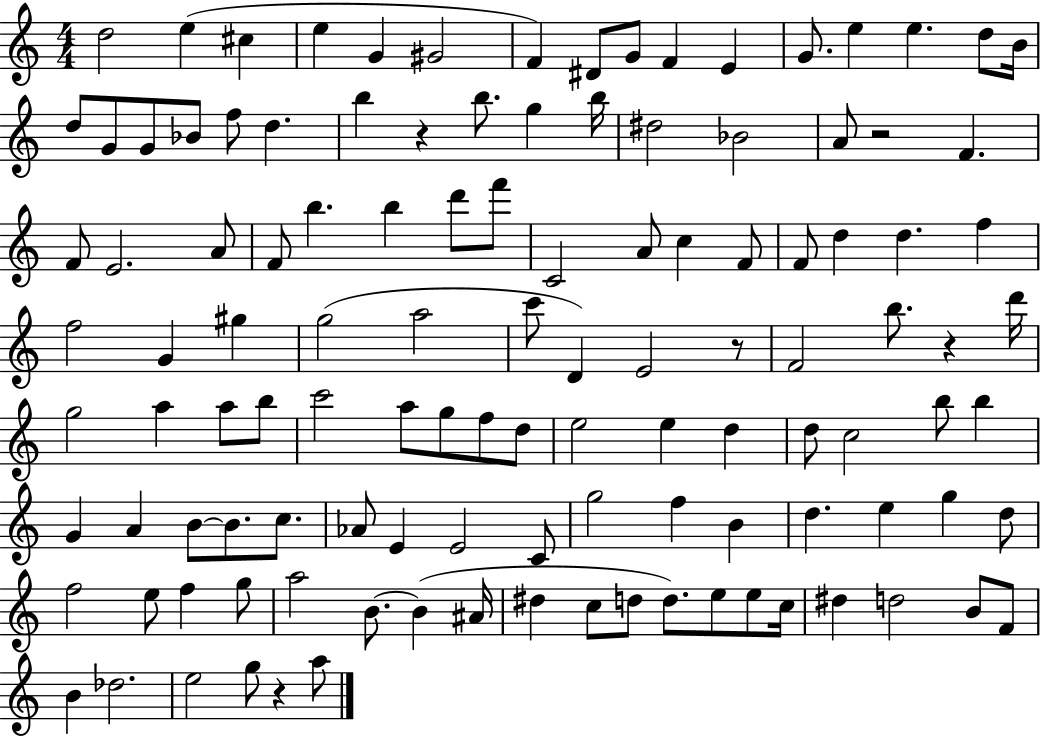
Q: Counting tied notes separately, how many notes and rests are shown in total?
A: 118